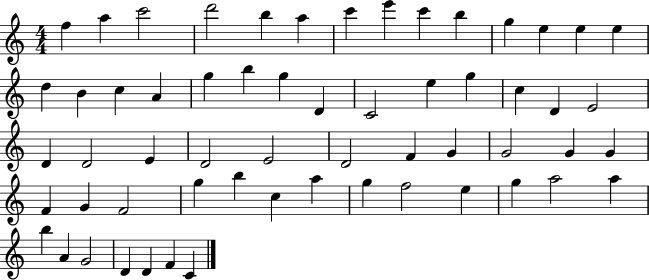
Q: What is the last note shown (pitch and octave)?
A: C4